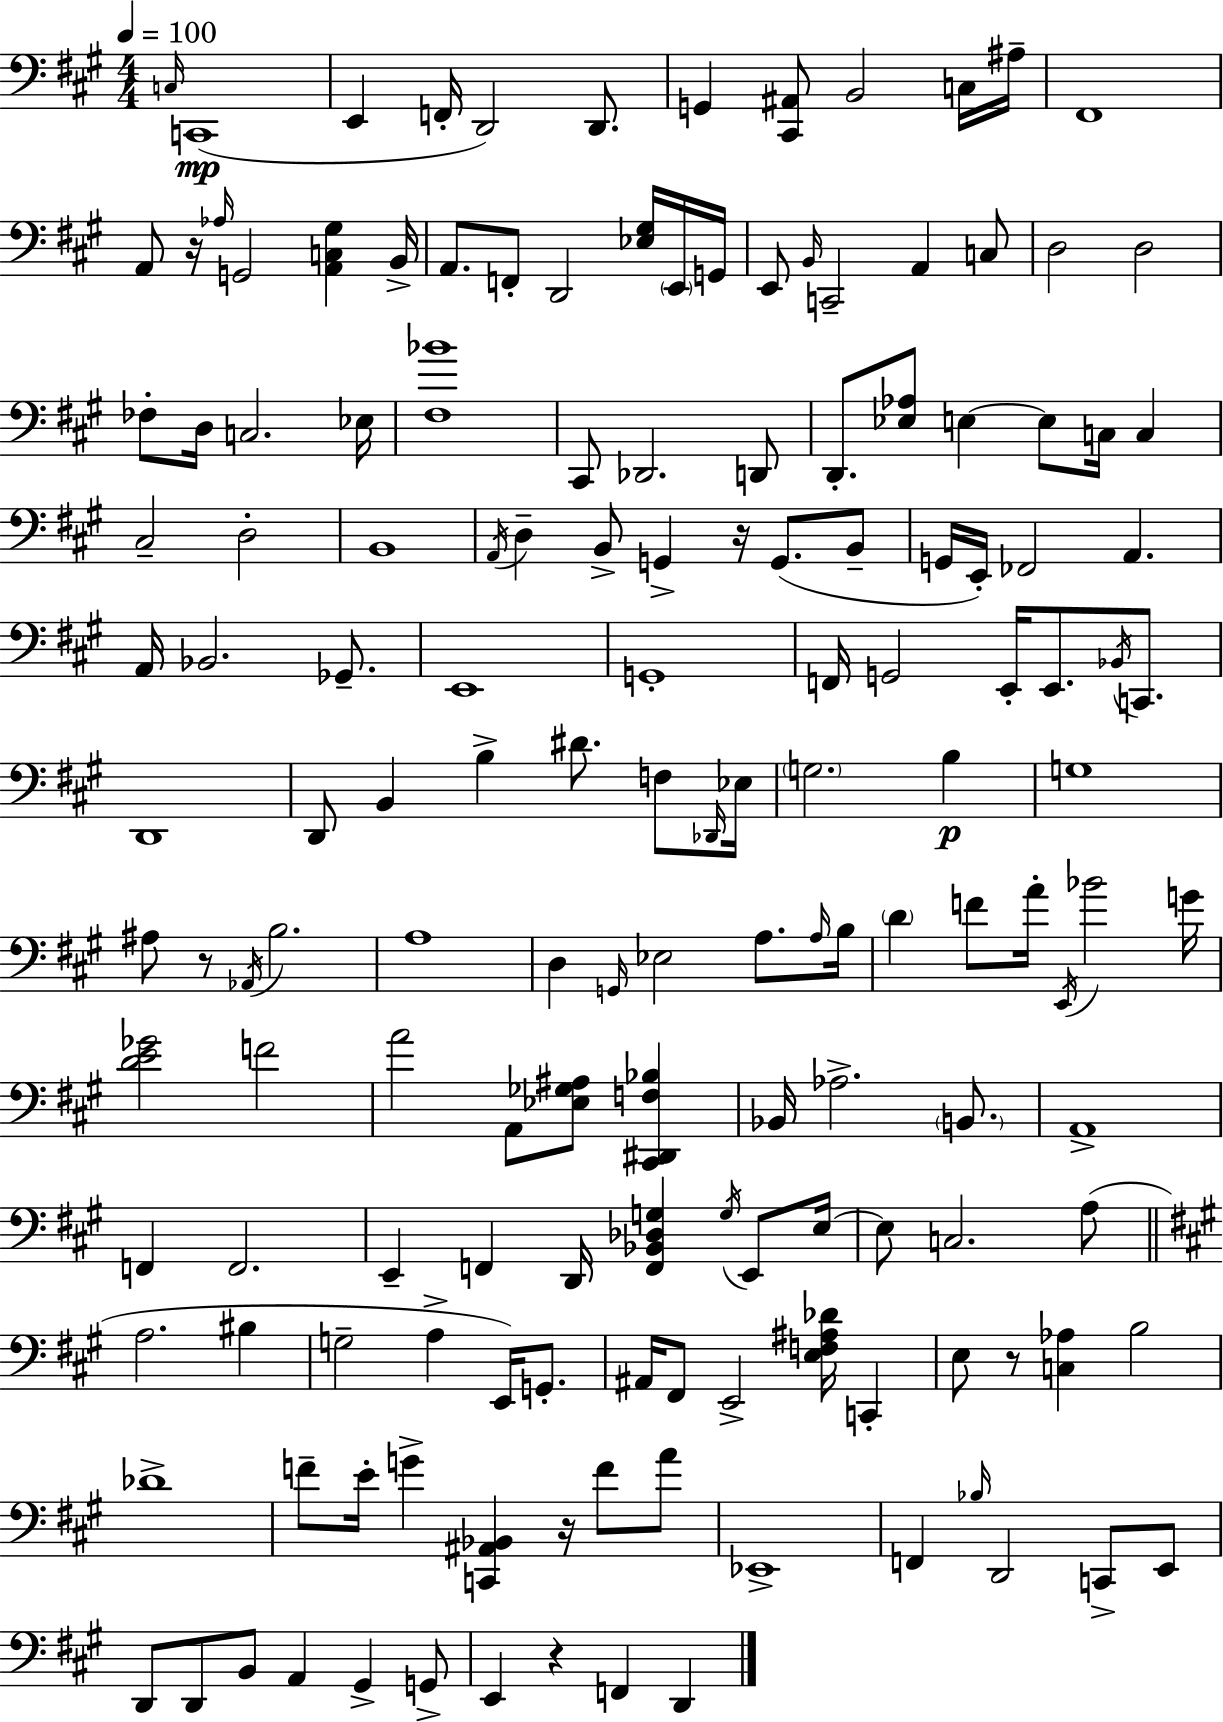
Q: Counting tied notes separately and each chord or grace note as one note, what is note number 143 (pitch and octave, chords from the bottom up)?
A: C2